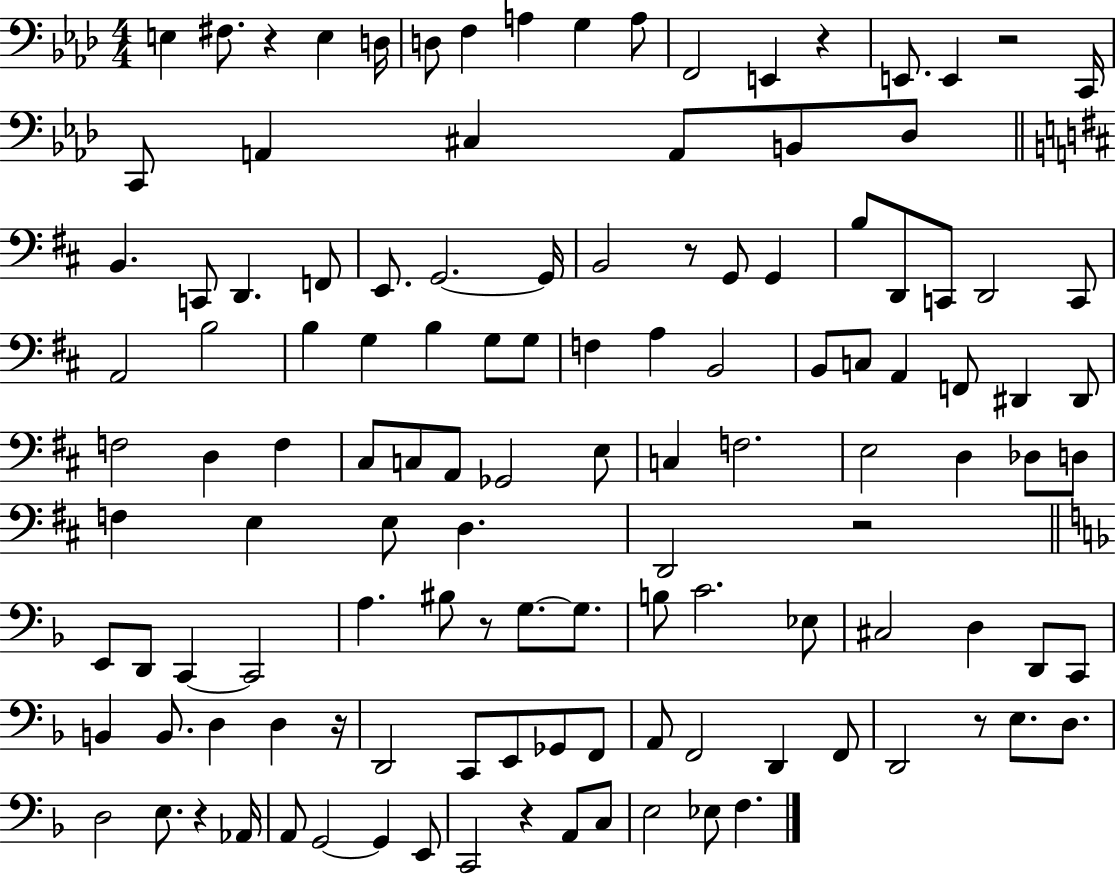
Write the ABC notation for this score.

X:1
T:
M:4/4
L:1/8
K:Ab clef=bass
=E,2 ^F,3/2 z2 =E,2 =D,/2 | =D, F,2 =A,2 G,2 =A, | F,,4 =E,,2 z2 | =E,,3/2 =E,,2 z4 C,,/2 |
C,, =A,,2 ^C,2 =A,, =B,, D, ||
K:Bm clef=bass
B,,3 =C,, D,,3 =F,, | E,,3/2 G,,6- G,,/2 | B,,4 z G,, G,,2 | B, D,, =C,, D,,4 =C,, |
A,,4 B,4 | B,2 G,2 B,2 G, G, | =F,2 A,2 B,,4 | B,, =C, A,,2 =F,, ^D,,2 ^D,, |
=F,4 D,2 =F,2 | C, =C, A,, _G,,4 E, | =C,2 =F,6 | E,4 D,2 _D, =D, |
=F,2 E,2 E, D,3 | D,,4 z4 ||
K:F clef=bass
E,, D,, C,,2- C,,4 | A,3 ^B, z G,3/2- G,3/2 | =B, C6 _E, | ^C,4 D,2 D,, =C,, |
=B,,2 =B,,3/2 D,2 D,2 z/2 | D,,4 C,, E,, _G,, F,, | A,, F,,4 D,,2 F,, | D,,4 z E,3/2 D,3/2 |
D,4 E,3/2 z2 _A,,/2 | A,, G,,4- G,,2 E,, | C,,4 z2 A,, C, | E,4 _E, F,3 |]